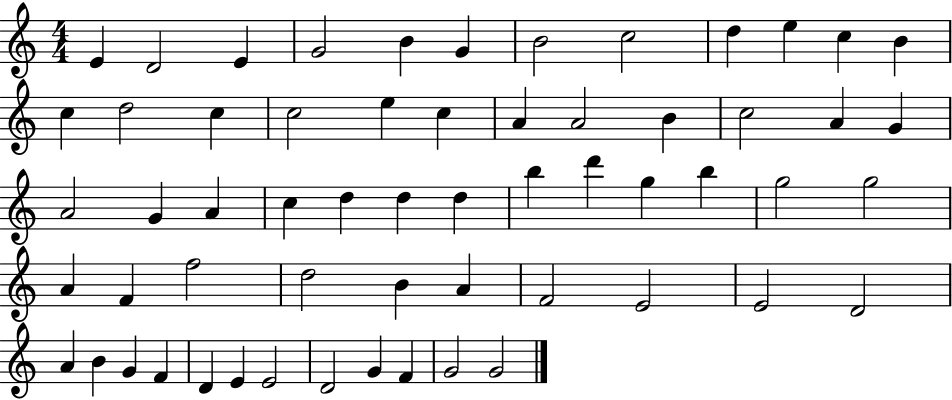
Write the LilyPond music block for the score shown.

{
  \clef treble
  \numericTimeSignature
  \time 4/4
  \key c \major
  e'4 d'2 e'4 | g'2 b'4 g'4 | b'2 c''2 | d''4 e''4 c''4 b'4 | \break c''4 d''2 c''4 | c''2 e''4 c''4 | a'4 a'2 b'4 | c''2 a'4 g'4 | \break a'2 g'4 a'4 | c''4 d''4 d''4 d''4 | b''4 d'''4 g''4 b''4 | g''2 g''2 | \break a'4 f'4 f''2 | d''2 b'4 a'4 | f'2 e'2 | e'2 d'2 | \break a'4 b'4 g'4 f'4 | d'4 e'4 e'2 | d'2 g'4 f'4 | g'2 g'2 | \break \bar "|."
}